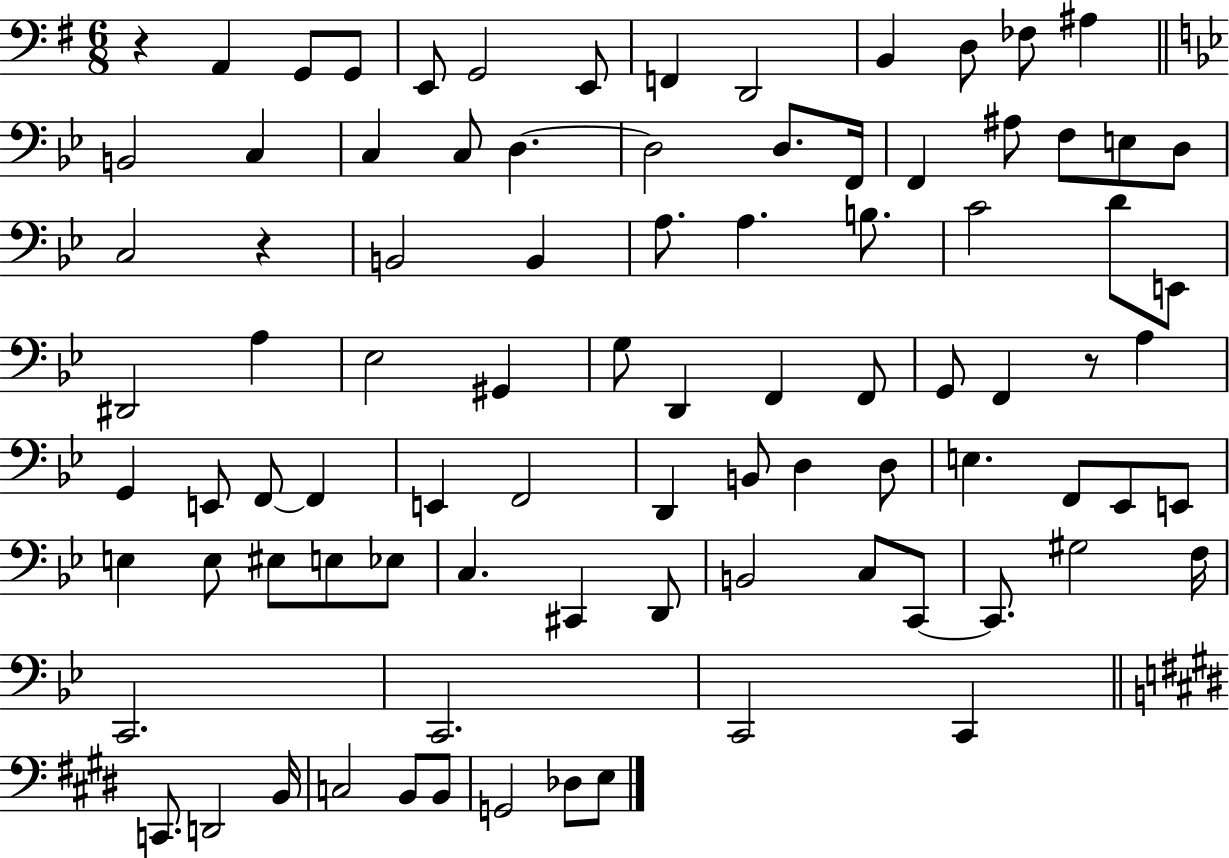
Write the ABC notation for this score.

X:1
T:
M:6/8
L:1/8
K:G clef=bass
z2 A,,2 G,, G,, | E,, G,,4 E,, | =F,,2 D,,4 | B,,2 D, _F, ^A,2 ||
K:Bb clef=bass
=B,,4 C,2 | C,2 C, D,3- | D,4 D,3/2 F,,/2 | F,,2 ^A, F, =E, D, |
C,4 z2 | =B,,4 =B,,2 | A,3/2 A,3 =B,3/2 | C4 D =E,, |
^D,,4 A,2 | E,4 ^G,,2 | G, D,,2 F,,2 F,, | G,, F,,2 z A,2 |
G,,2 =E,, F,,- F,,2 | =E,,2 F,,4 | D,,2 =B,, D,2 D, | =E,3 F,, _E,, =E,, |
=E,2 =E, ^E, =E, _E, | C,3 ^C,,2 D,, | =B,,4 C, C,,- | C,,3/2 ^G,4 F,/2 |
C,,6 | C,,6 | C,,4 C,,2 ||
K:E clef=bass
=C,,3/2 =D,,4 B,,/2 | =C,4 B,, B,, | =G,,4 _D, E, |]